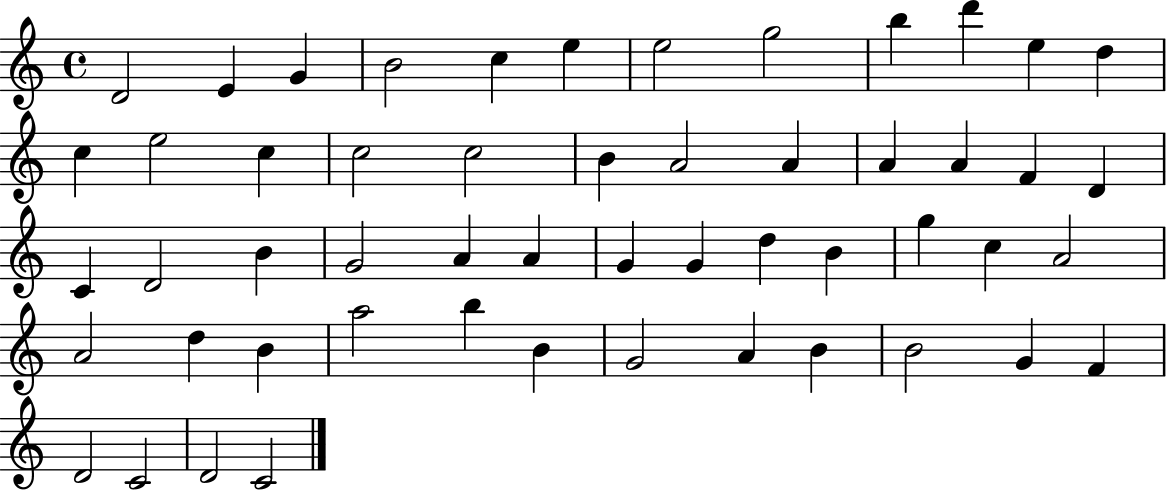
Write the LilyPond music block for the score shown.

{
  \clef treble
  \time 4/4
  \defaultTimeSignature
  \key c \major
  d'2 e'4 g'4 | b'2 c''4 e''4 | e''2 g''2 | b''4 d'''4 e''4 d''4 | \break c''4 e''2 c''4 | c''2 c''2 | b'4 a'2 a'4 | a'4 a'4 f'4 d'4 | \break c'4 d'2 b'4 | g'2 a'4 a'4 | g'4 g'4 d''4 b'4 | g''4 c''4 a'2 | \break a'2 d''4 b'4 | a''2 b''4 b'4 | g'2 a'4 b'4 | b'2 g'4 f'4 | \break d'2 c'2 | d'2 c'2 | \bar "|."
}